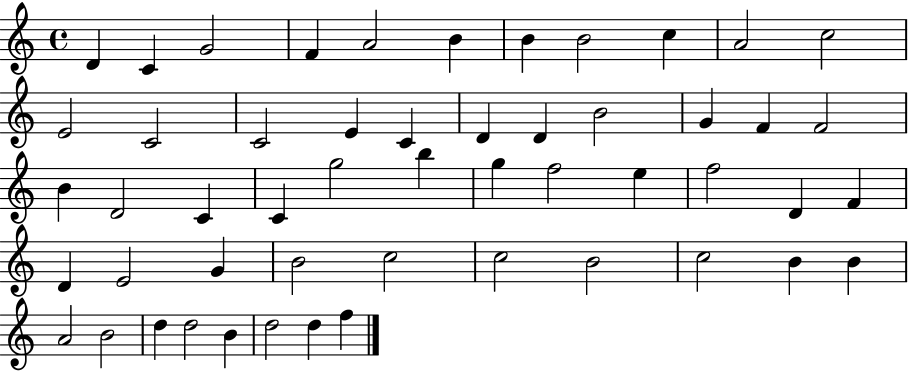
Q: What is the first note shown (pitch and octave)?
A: D4